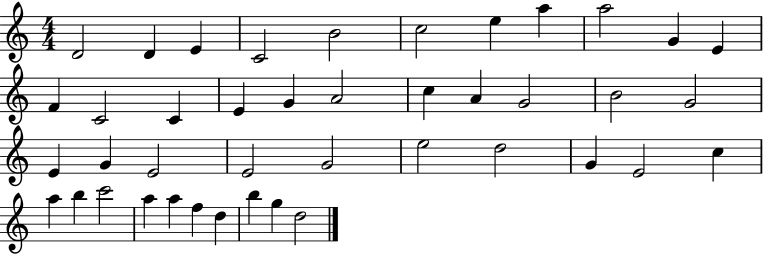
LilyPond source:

{
  \clef treble
  \numericTimeSignature
  \time 4/4
  \key c \major
  d'2 d'4 e'4 | c'2 b'2 | c''2 e''4 a''4 | a''2 g'4 e'4 | \break f'4 c'2 c'4 | e'4 g'4 a'2 | c''4 a'4 g'2 | b'2 g'2 | \break e'4 g'4 e'2 | e'2 g'2 | e''2 d''2 | g'4 e'2 c''4 | \break a''4 b''4 c'''2 | a''4 a''4 f''4 d''4 | b''4 g''4 d''2 | \bar "|."
}